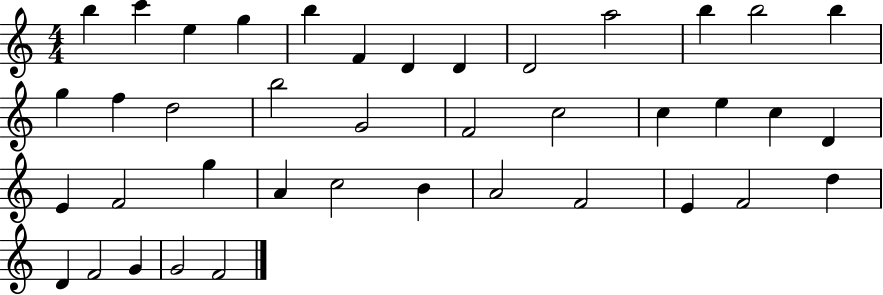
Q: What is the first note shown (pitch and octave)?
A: B5